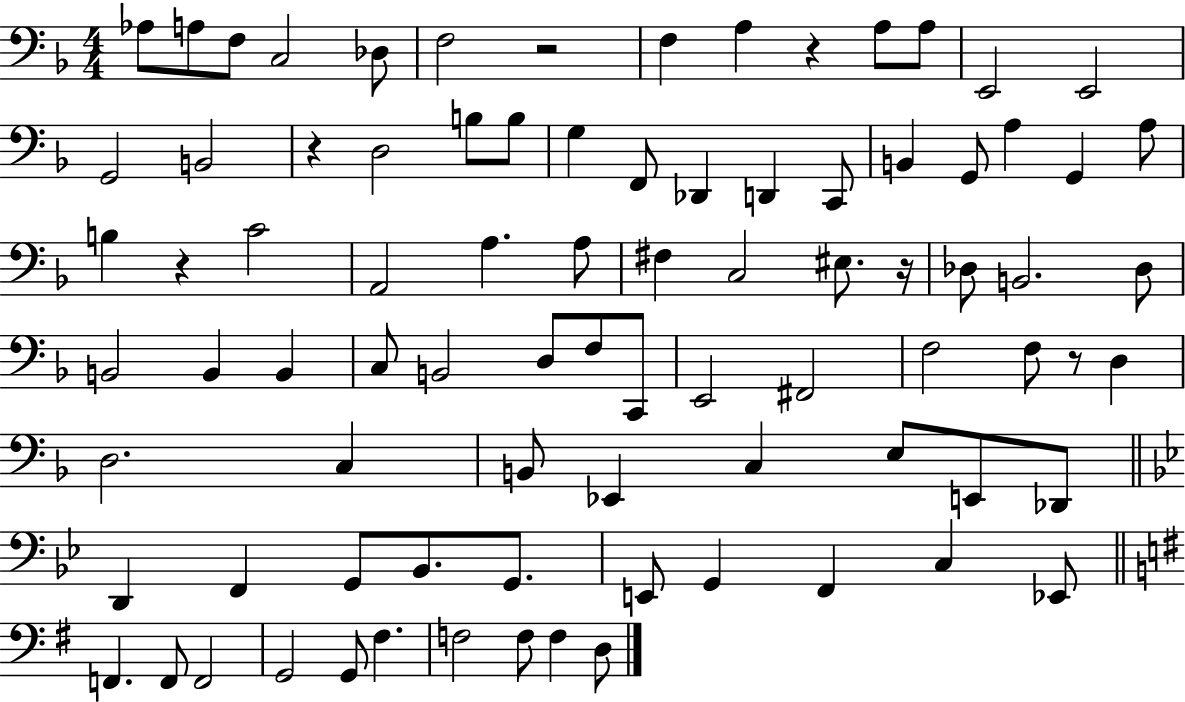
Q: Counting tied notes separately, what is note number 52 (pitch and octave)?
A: D3